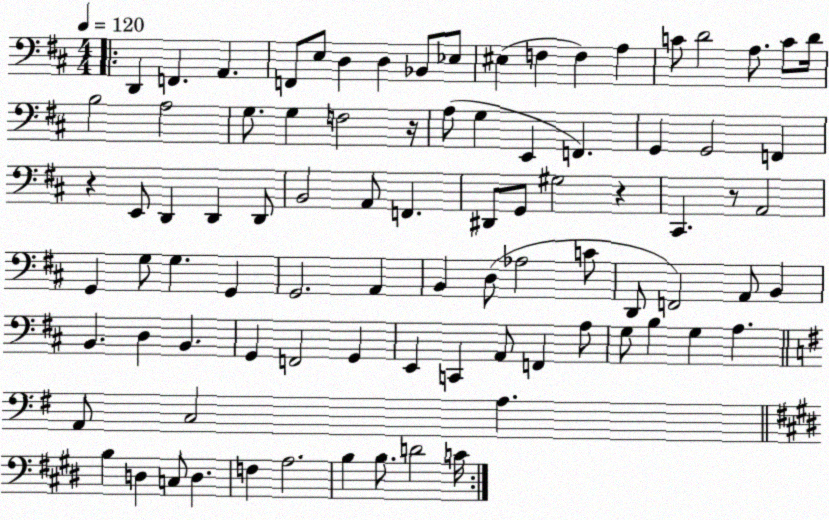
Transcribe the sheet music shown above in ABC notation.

X:1
T:
M:4/4
L:1/8
Q:1/4=120
K:D clef=bass
|: D,,2 =F,,3 A,,3 | =F,, E, D,2 D,2 _B,, _E, | (^E,2 =F,2 =F,2) A,2 | =C D4 A,3/2 =C D/2 |
B,4 A,4 | G,3/2 G,2 =F,4 z/2 | (A, G,2 E,,2 =F,,3) | G,,2 G,,4 =F,,2 |
z2 E,, D,,2 D,,2 D,, | B,,4 A,, =F,,3 | ^D,, G,, ^G,4 z2 | C,,3 z A,,4 |
G,,2 G, G,3 G,,2 | G,,6 A,,2 | B,,2 (D, _A,4 =C | D,, =F,,4) A,, B,,2 |
B,,3 D,2 B,,3 | G,,2 =F,,4 G,,2 | E,,2 =C,,2 A,, =F,,2 A, | G, B,2 G,2 A,3 ||
K:G clef=bass
A,, C,4 A,3 ||
K:E clef=bass
B,2 =D,2 =C, =D,3 | =F,2 A,6 | B,2 B,3/2 =D4 =C/2 :|